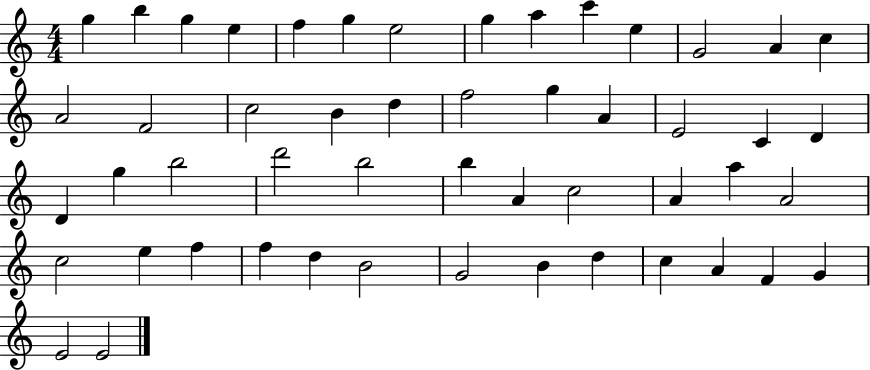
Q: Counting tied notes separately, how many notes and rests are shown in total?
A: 51